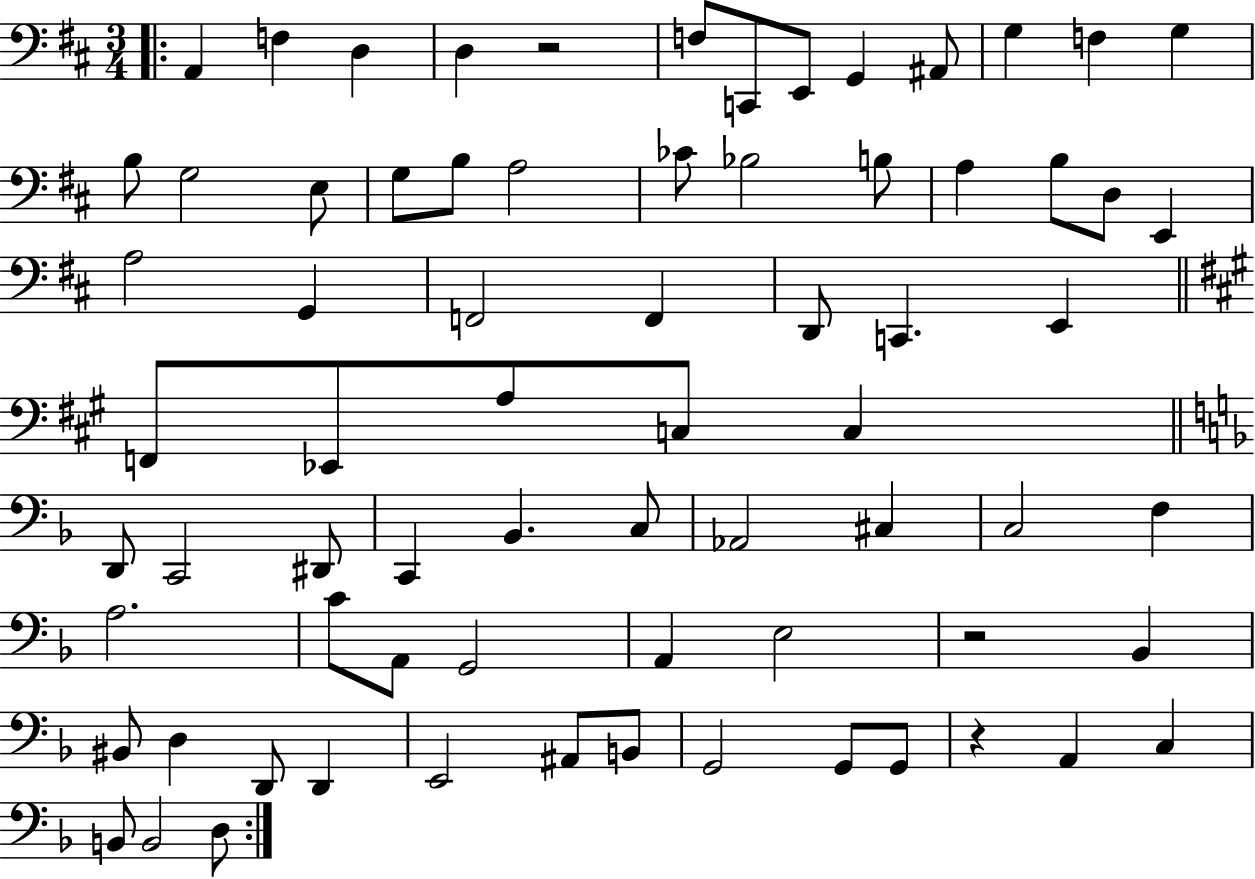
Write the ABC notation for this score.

X:1
T:
M:3/4
L:1/8
K:D clef=bass
|: A,,2 =F,2 D,2 | D,2 z4 | =F, =C,, E,, G,,2 ^A,, | G,2 =F,2 G,2 |
B, G,4 E, | G, B, A,4 | _C _B,4 =B, | A,2 B, D, E,,2 |
A,4 G,,2 | =F,,4 =F,,2 | D,, =C,,3 E,,2 ||
K:A clef=bass
=F,, _E,, A, =C, =C,2 ||
K:F clef=bass
D,, C,,4 ^D,, | C,,2 B,,3 C, | _A,,4 ^C,2 | C,4 F,2 |
A,6 | C A,, G,,4 | A,,2 E,4 | z4 B,,2 |
^B,, D,2 D,, D,,2 | E,,4 ^A,, =B,, | G,,4 G,, G,, | z2 A,,2 C,2 |
=B,, =B,,4 D, :|